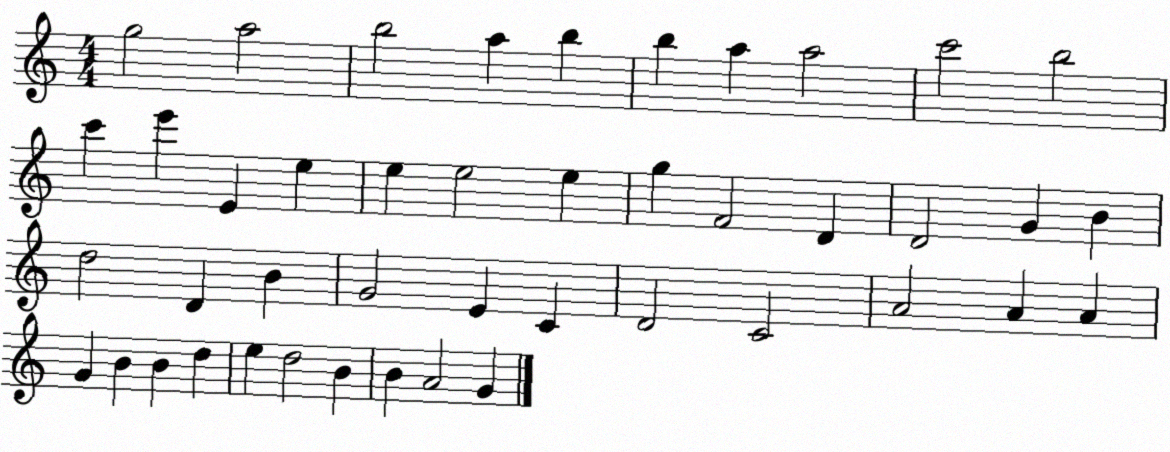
X:1
T:
M:4/4
L:1/8
K:C
g4 a4 | b4 a2 b2 | b2 a2 a4 | c'4 b4 |
c'2 e'2 E2 e2 | e2 e4 e2 | g2 F4 D2 | D4 G2 B2 |
d4 D2 B2 | G4 E2 C2 | D4 C4 | A4 A2 A2 |
G2 B2 B2 d2 | e2 d4 B2 | B2 A4 G2 |]